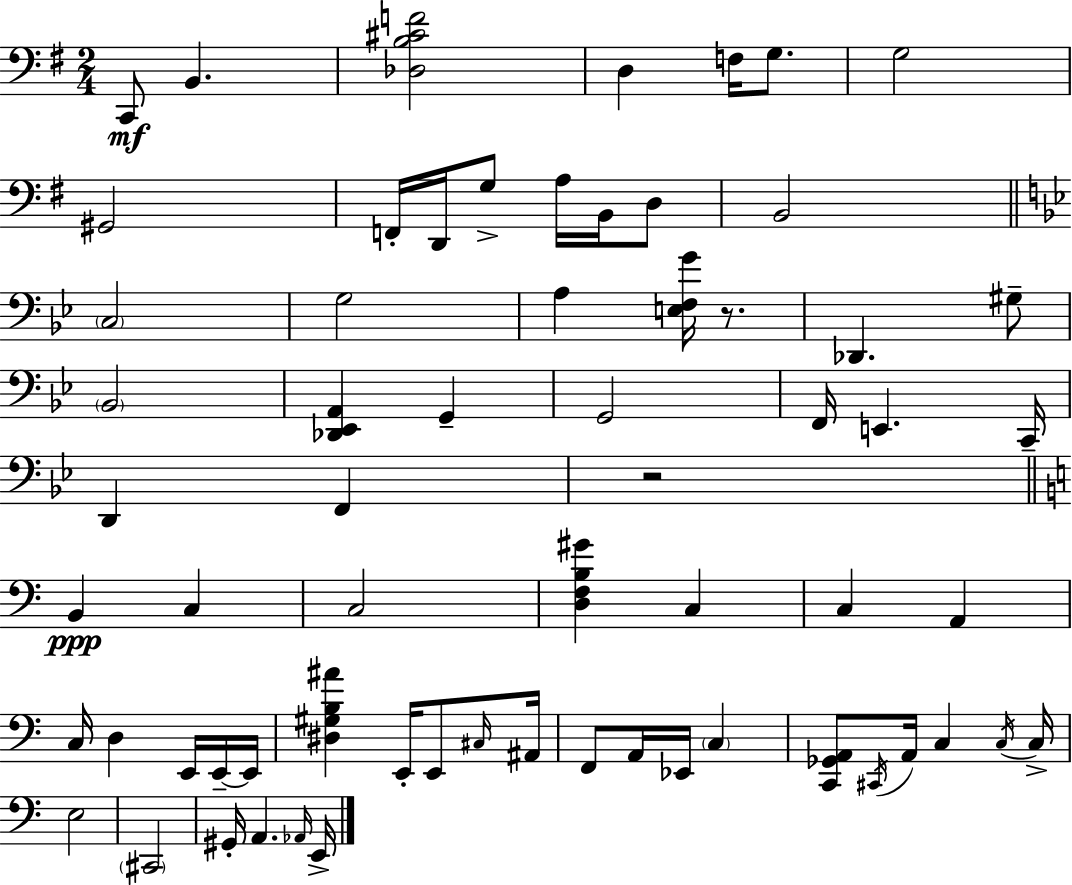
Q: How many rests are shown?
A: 2